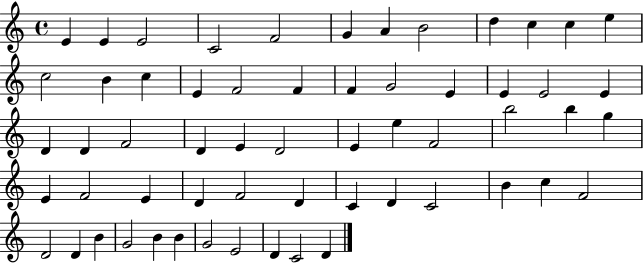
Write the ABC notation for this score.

X:1
T:
M:C
L:1/8
K:C
E2 E2 E4 | C4 F4 | G2 A2 B4 | d2 c2 c2 e2 |
c4 B2 c2 | E2 F4 F2 | F2 G4 E2 | E2 E4 E2 |
D2 D2 F4 | D2 E2 D4 | E2 e2 F4 | b4 b2 g2 |
E2 F4 E2 | D2 F4 D2 | C2 D2 C4 | B2 c2 F4 |
D4 D2 B2 | G4 B2 B2 | G4 E4 | D2 C4 D2 |]